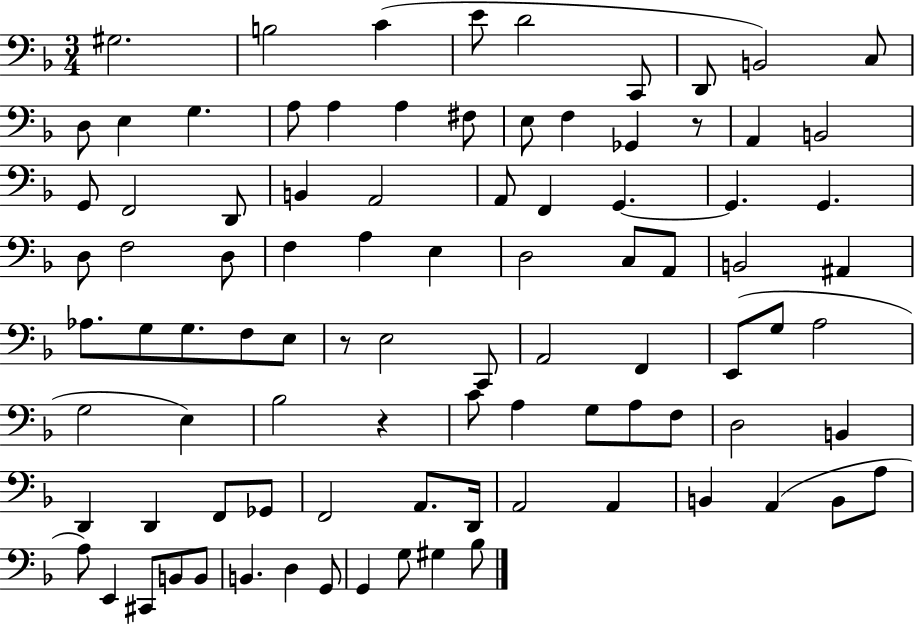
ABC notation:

X:1
T:
M:3/4
L:1/8
K:F clef=bass
^G,6 | =B,4 (C2 | E D4 C,, | D,, =B,,4) C, |
D, E,2 G,3 | A, A,2 A,2 ^F, | E, F,2 _G,,2 z | A,,2 =B,,4 |
G,, F,,4 D,, | =B,,2 A,,4 | A,, F,,2 G,,3- | G,,3 G,,3 |
D, F,4 D, | F,2 A,2 E,2 | D,4 C, A,, | =B,,4 ^A,,2 |
_A,3/2 G, G,3/2 F, E, | z E,4 C,, | A,,4 F,,2 | (E,, G, A,4 |
G,4 E,2) | B,4 z2 | C A,2 G, A, F, | D,4 =B,,2 |
D,,2 D,,2 F,, _G,, | F,,4 A,,3/2 D,,/2 | A,,4 A,,2 | =B,,2 (A,,2 =B,, A, |
A,) E,,2 ^C,, =B,, =B,, | =B,,3 D,2 G,, | G,,2 G, ^G,2 B, |]